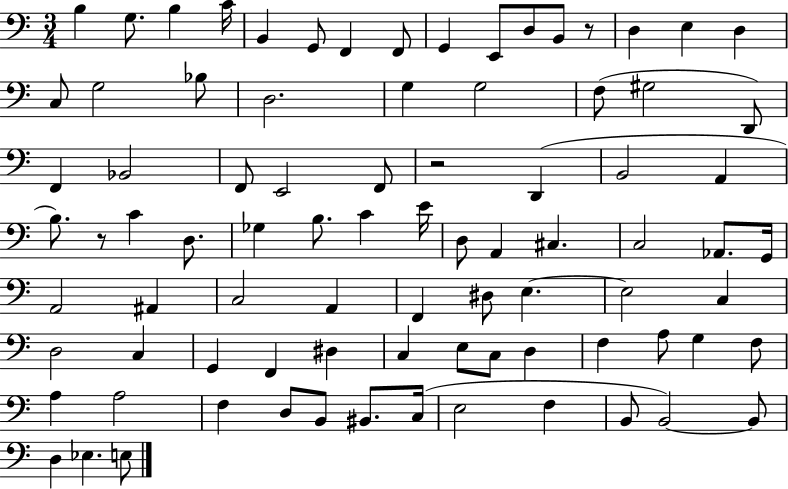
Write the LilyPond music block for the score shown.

{
  \clef bass
  \numericTimeSignature
  \time 3/4
  \key c \major
  b4 g8. b4 c'16 | b,4 g,8 f,4 f,8 | g,4 e,8 d8 b,8 r8 | d4 e4 d4 | \break c8 g2 bes8 | d2. | g4 g2 | f8( gis2 d,8) | \break f,4 bes,2 | f,8 e,2 f,8 | r2 d,4( | b,2 a,4 | \break b8.) r8 c'4 d8. | ges4 b8. c'4 e'16 | d8 a,4 cis4. | c2 aes,8. g,16 | \break a,2 ais,4 | c2 a,4 | f,4 dis8 e4.~ | e2 c4 | \break d2 c4 | g,4 f,4 dis4 | c4 e8 c8 d4 | f4 a8 g4 f8 | \break a4 a2 | f4 d8 b,8 bis,8. c16( | e2 f4 | b,8 b,2~) b,8 | \break d4 ees4. e8 | \bar "|."
}